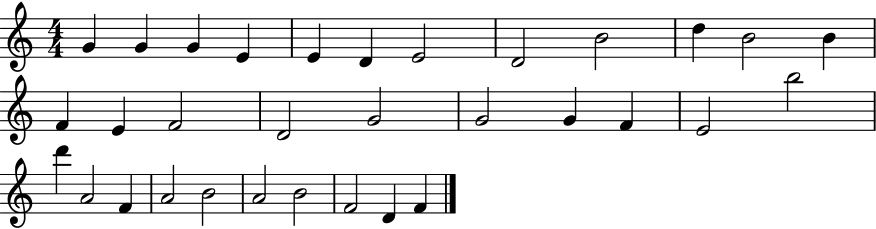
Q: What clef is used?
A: treble